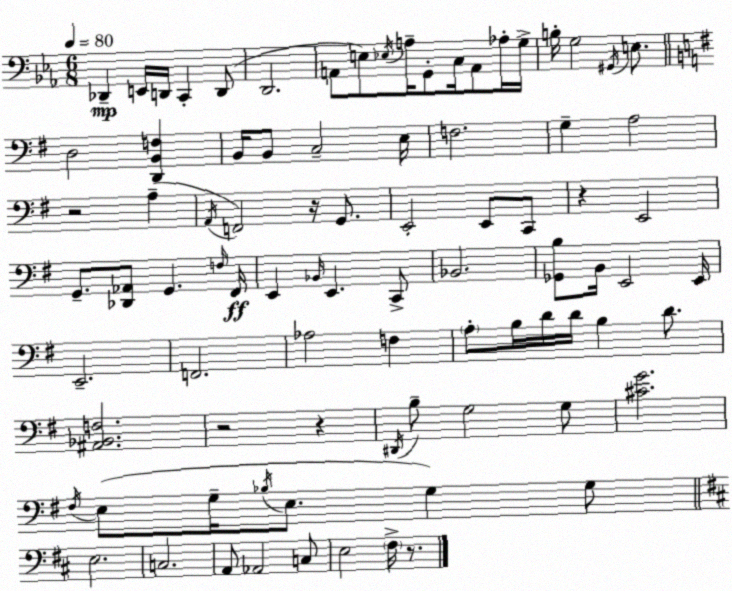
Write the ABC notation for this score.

X:1
T:
M:6/8
L:1/8
Q:1/4=80
K:Eb clef=bass
!mp!!tenuto!_D,,2 =E,,/2 =D,,/2 .C,,2 (=D,, | D,,6 | =A,, =E,) {/_E,/2} !tenuto!=A,/2 .G,, C,/2 =A,, ._A,/2 !accent!G,/2 | .=B,/2 G,4 {/^G,,/2} =E,3/2 ||
K:Em clef=bass
D,4 [D,,B,,=F,]2 | B,,/2 B,, !tenuto!C,4 E,/2 | =F,6 | !tenuto!G,2 A,4 |
z4 (!tenuto!A,2 | {/A,,/2} =F,,4) z/2 G,,3/2 | .E,,4 E,, C,, | z2 E,,4 |
!tenuto!G,,3/2 [_D,,_A,,] G,,3 {=F,/2} !ff!^F,,/2 | E,,2 {_B,,/2} E,,3 !accent!C,, | _B,,6 | [_G,,B,] B,,/2 E,,4 E,,/2 |
!tenuto!E,,6 | =F,,6 | _A,4 =F,2 | .A, B,/2 D/2 D/2 B,2 D3/2 |
[^A,,_B,,=F,]6 | z4 z2 | {/^D,,/2} !tenuto!B, G,4 G, | [^CG]6 |
{/F,/2} (E, !tenuto!G,/2 {/_B,/2} E,3/2 G,2) G, ||
K:Bm clef=bass
E,6 | =C,6 | A,, _A,,4 =C, | E,4 !accent!F,/2 z3/2 |]